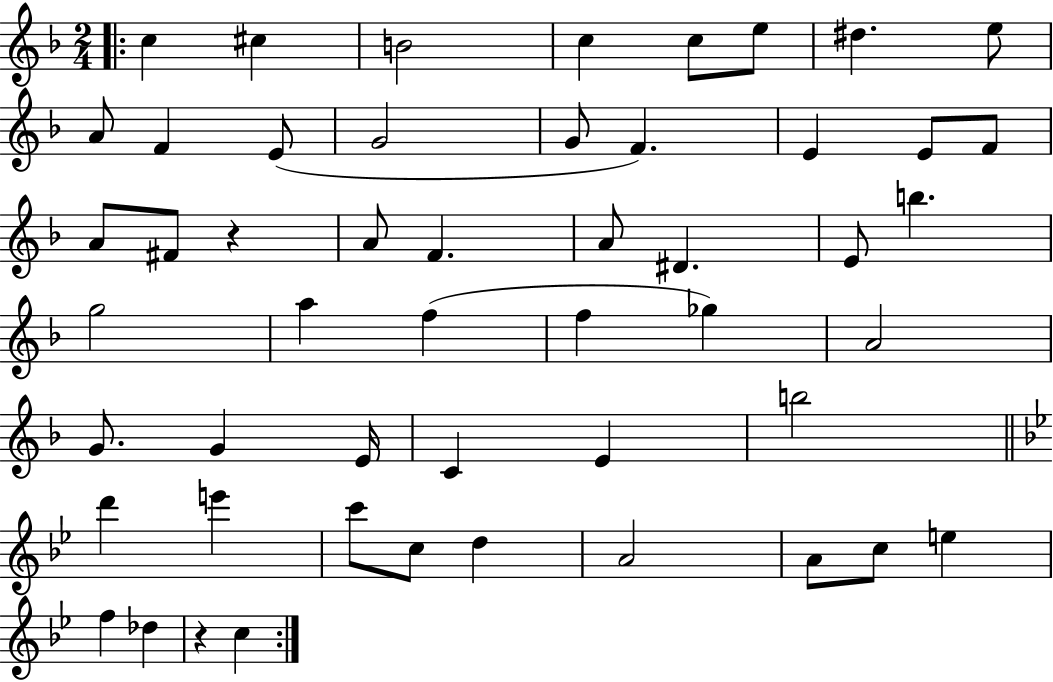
{
  \clef treble
  \numericTimeSignature
  \time 2/4
  \key f \major
  \repeat volta 2 { \bar ".|:" c''4 cis''4 | b'2 | c''4 c''8 e''8 | dis''4. e''8 | \break a'8 f'4 e'8( | g'2 | g'8 f'4.) | e'4 e'8 f'8 | \break a'8 fis'8 r4 | a'8 f'4. | a'8 dis'4. | e'8 b''4. | \break g''2 | a''4 f''4( | f''4 ges''4) | a'2 | \break g'8. g'4 e'16 | c'4 e'4 | b''2 | \bar "||" \break \key g \minor d'''4 e'''4 | c'''8 c''8 d''4 | a'2 | a'8 c''8 e''4 | \break f''4 des''4 | r4 c''4 | }
}